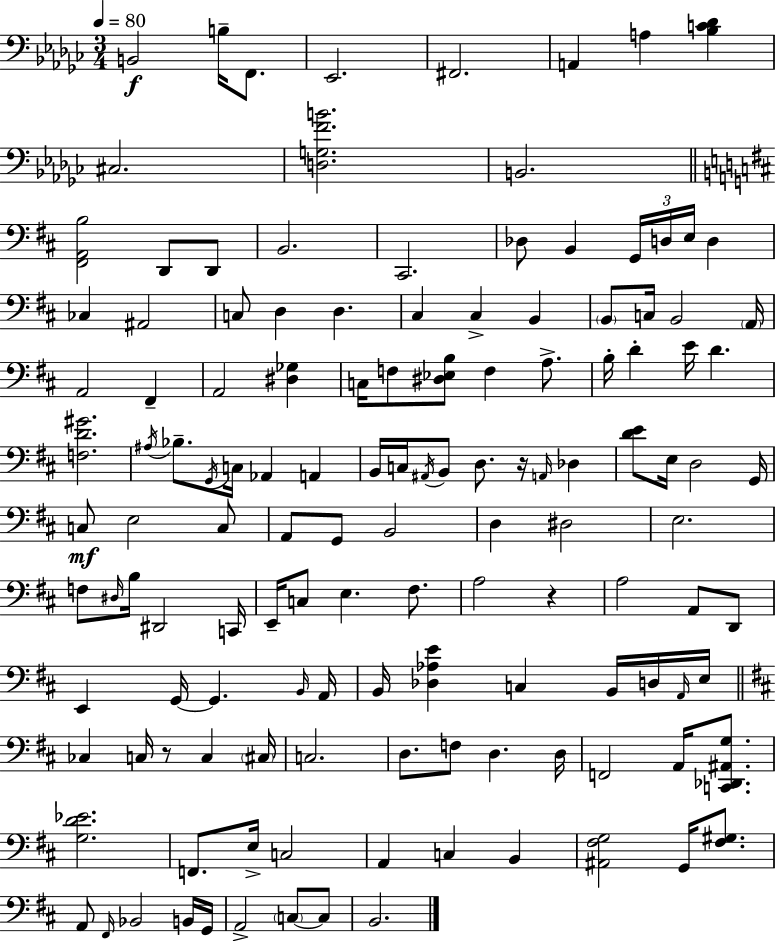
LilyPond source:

{
  \clef bass
  \numericTimeSignature
  \time 3/4
  \key ees \minor
  \tempo 4 = 80
  b,2\f b16-- f,8. | ees,2. | fis,2. | a,4 a4 <bes c' des'>4 | \break cis2. | <d g f' b'>2. | b,2. | \bar "||" \break \key b \minor <fis, a, b>2 d,8 d,8 | b,2. | cis,2. | des8 b,4 \tuplet 3/2 { g,16 d16 e16 } d4 | \break ces4 ais,2 | c8 d4 d4. | cis4 cis4-> b,4 | \parenthesize b,8 c16 b,2 \parenthesize a,16 | \break a,2 fis,4-- | a,2 <dis ges>4 | c16 f8 <dis ees b>8 f4 a8.-> | b16-. d'4-. e'16 d'4. | \break <f d' gis'>2. | \acciaccatura { ais16 } bes8.-- \acciaccatura { g,16 } c16 aes,4 a,4 | b,16 c16 \acciaccatura { ais,16 } b,8 d8. r16 \grace { a,16 } des4 | <d' e'>8 e16 d2 g,16 | \break c8\mf e2 c8 | a,8 g,8 b,2 | d4 dis2 | e2. | \break f8 \grace { dis16 } b16 dis,2 c,16 | e,16-- c8 e4. fis8. | a2 r4 | a2 a,8 d,8 | \break e,4 g,16~ g,4. \grace { b,16 } a,16 | b,16 <des aes e'>4 c4 b,16 d16 \grace { a,16 } e16 | \bar "||" \break \key d \major ces4 c16 r8 c4 \parenthesize cis16 | c2. | d8. f8 d4. d16 | f,2 a,16 <c, des, ais, g>8. | \break <g d' ees'>2. | f,8. e16-> c2 | a,4 c4 b,4 | <ais, fis g>2 g,16 <fis gis>8. | \break a,8 \grace { fis,16 } bes,2 b,16 g,16 | a,2-> \parenthesize c8~ c8 | b,2. | \bar "|."
}